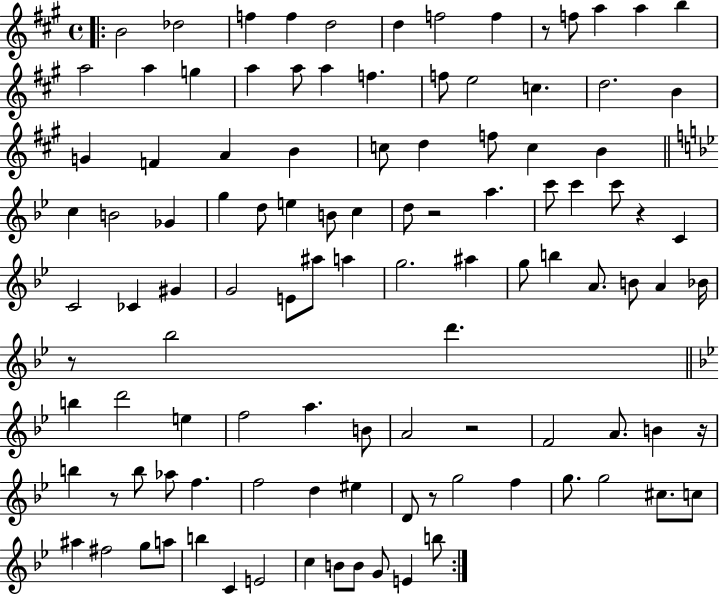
X:1
T:
M:C
L:1/8
K:A
|: B4 _d4 | =f2 =f2 d4 | d2 =f4 =f2 | z =f a2 a2 b2 |
a4 a2 =g2 | a2 a a2 =f3 | =f e4 =c3 | d6 B2 |
=G2 =F2 A2 B2 | =c d2 =f =c2 B2 ||
K:Bb
c2 =B4 _G2 | g2 d =e2 =B c2 | d z4 a3 | c' c'2 c' z2 C2 |
C4 _C2 ^G2 | G4 =E ^a =a2 | g6 ^a2 | g =b2 A3/2 =B A2 _B/2 |
z b4 d'3 ||
K:Bb
=b2 d'4 =e2 | f4 a3 =B | A4 z4 | F4 A3/2 =B2 z/2 |
=b2 z =b _a f3 | f4 d2 ^e2 | D z g4 f2 | g3/2 g4 ^c3/2 =c |
^a2 ^f4 g =a | =b2 C2 =E4 | c2 =B =B G =E2 =b :|